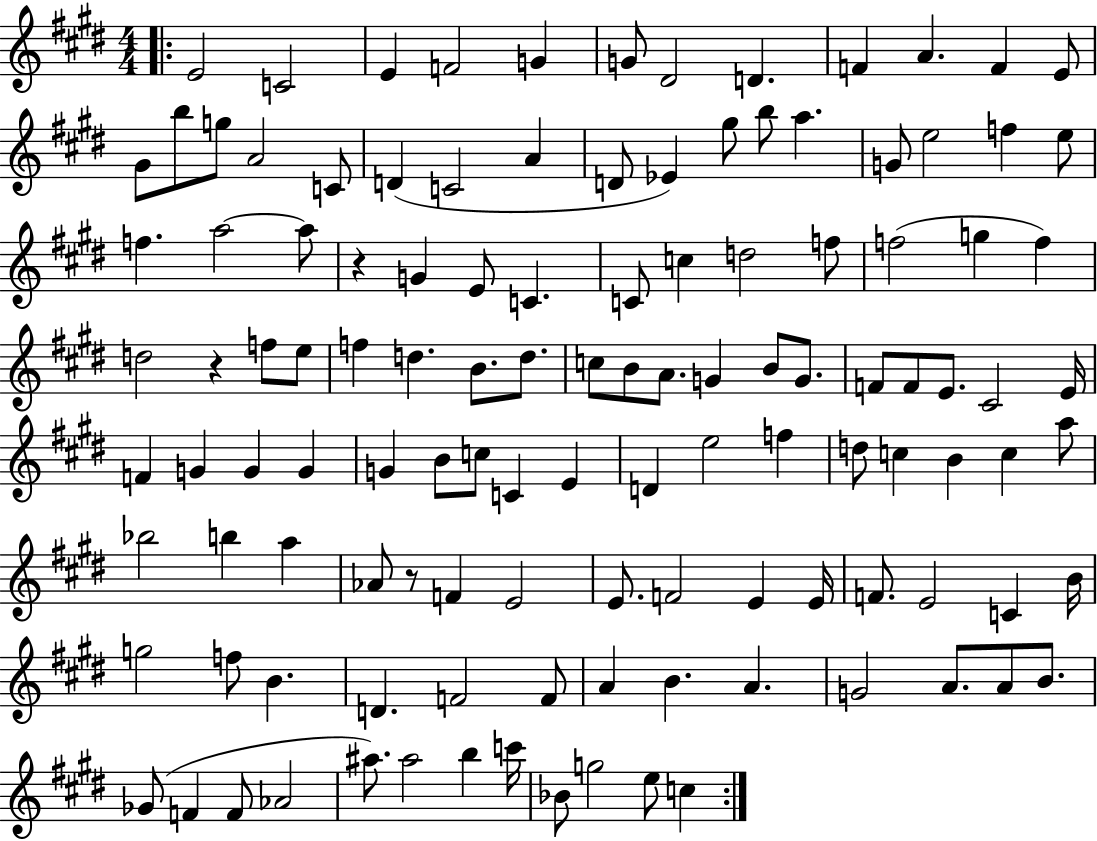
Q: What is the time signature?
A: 4/4